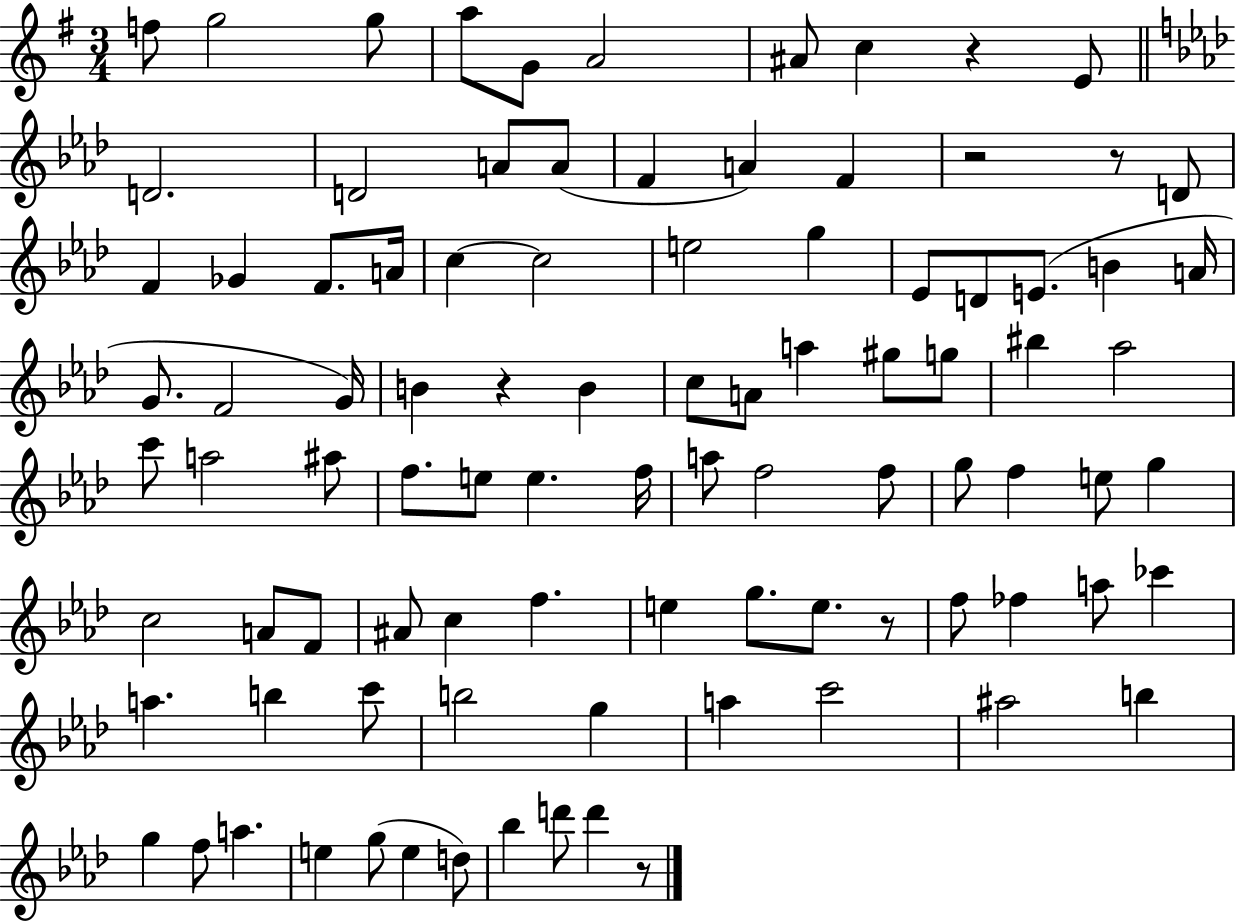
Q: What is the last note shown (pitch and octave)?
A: D6